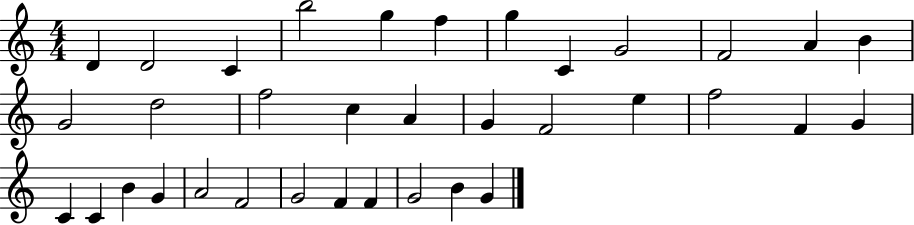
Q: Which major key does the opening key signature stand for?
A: C major